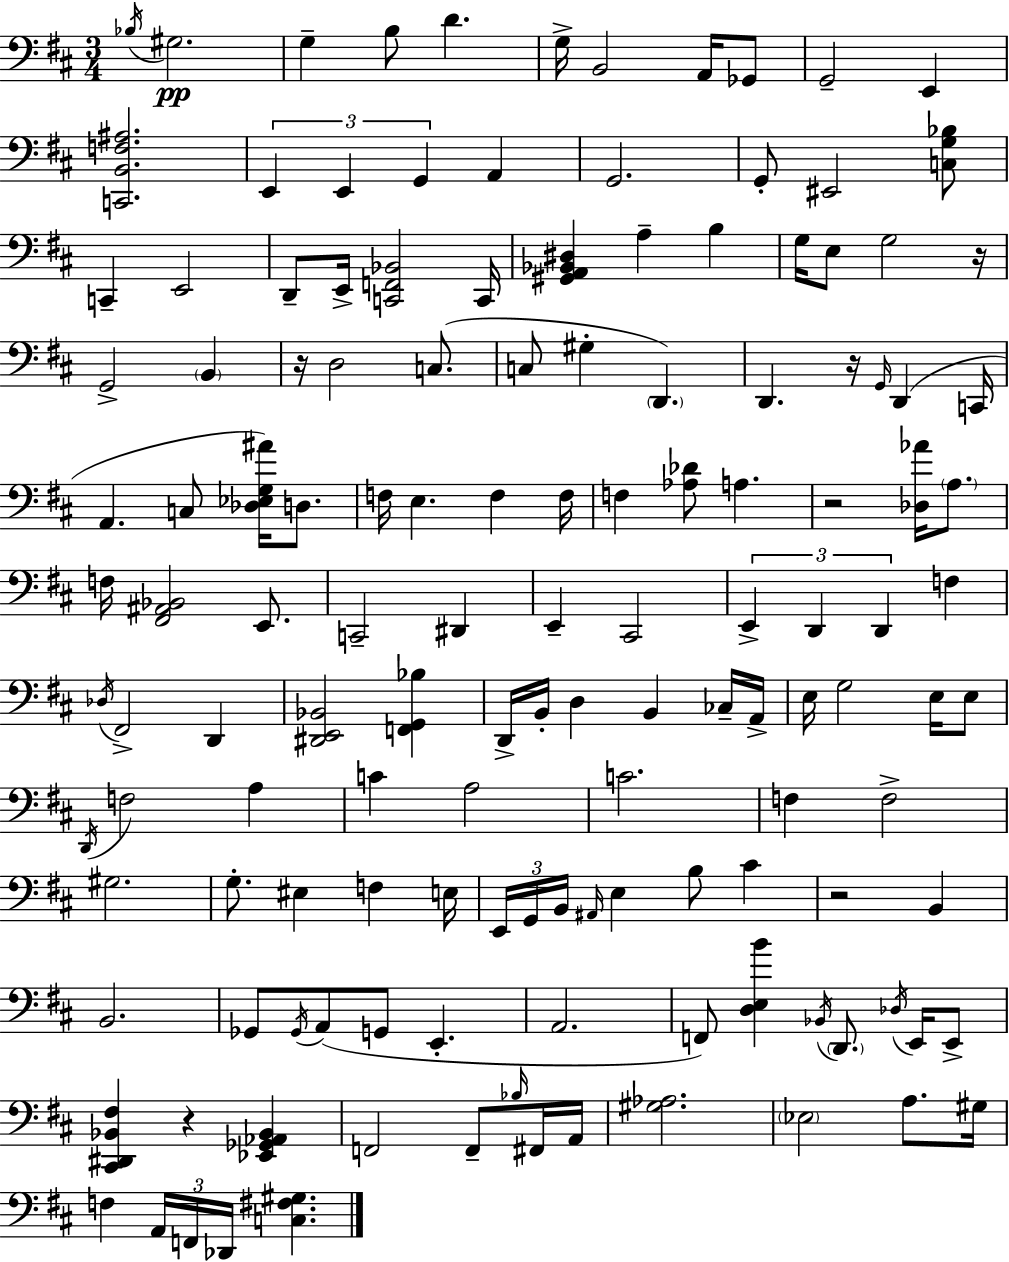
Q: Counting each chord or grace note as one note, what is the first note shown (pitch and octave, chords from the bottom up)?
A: Bb3